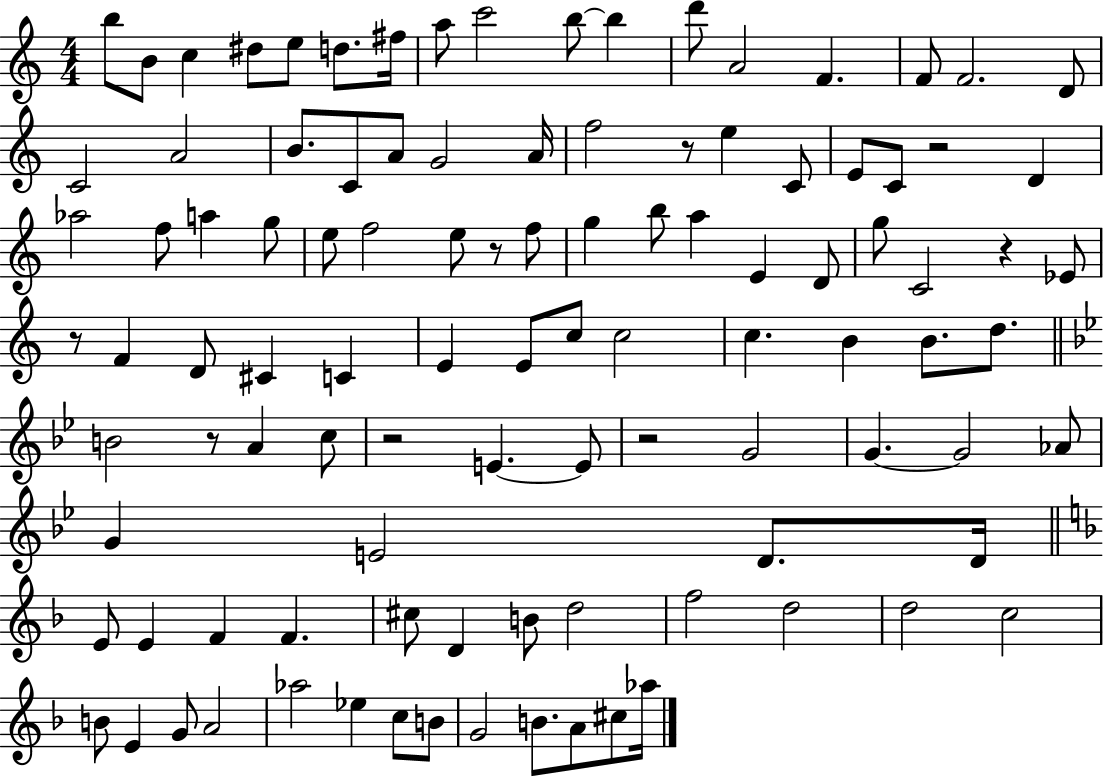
{
  \clef treble
  \numericTimeSignature
  \time 4/4
  \key c \major
  b''8 b'8 c''4 dis''8 e''8 d''8. fis''16 | a''8 c'''2 b''8~ b''4 | d'''8 a'2 f'4. | f'8 f'2. d'8 | \break c'2 a'2 | b'8. c'8 a'8 g'2 a'16 | f''2 r8 e''4 c'8 | e'8 c'8 r2 d'4 | \break aes''2 f''8 a''4 g''8 | e''8 f''2 e''8 r8 f''8 | g''4 b''8 a''4 e'4 d'8 | g''8 c'2 r4 ees'8 | \break r8 f'4 d'8 cis'4 c'4 | e'4 e'8 c''8 c''2 | c''4. b'4 b'8. d''8. | \bar "||" \break \key bes \major b'2 r8 a'4 c''8 | r2 e'4.~ e'8 | r2 g'2 | g'4.~ g'2 aes'8 | \break g'4 e'2 d'8. d'16 | \bar "||" \break \key f \major e'8 e'4 f'4 f'4. | cis''8 d'4 b'8 d''2 | f''2 d''2 | d''2 c''2 | \break b'8 e'4 g'8 a'2 | aes''2 ees''4 c''8 b'8 | g'2 b'8. a'8 cis''8 aes''16 | \bar "|."
}